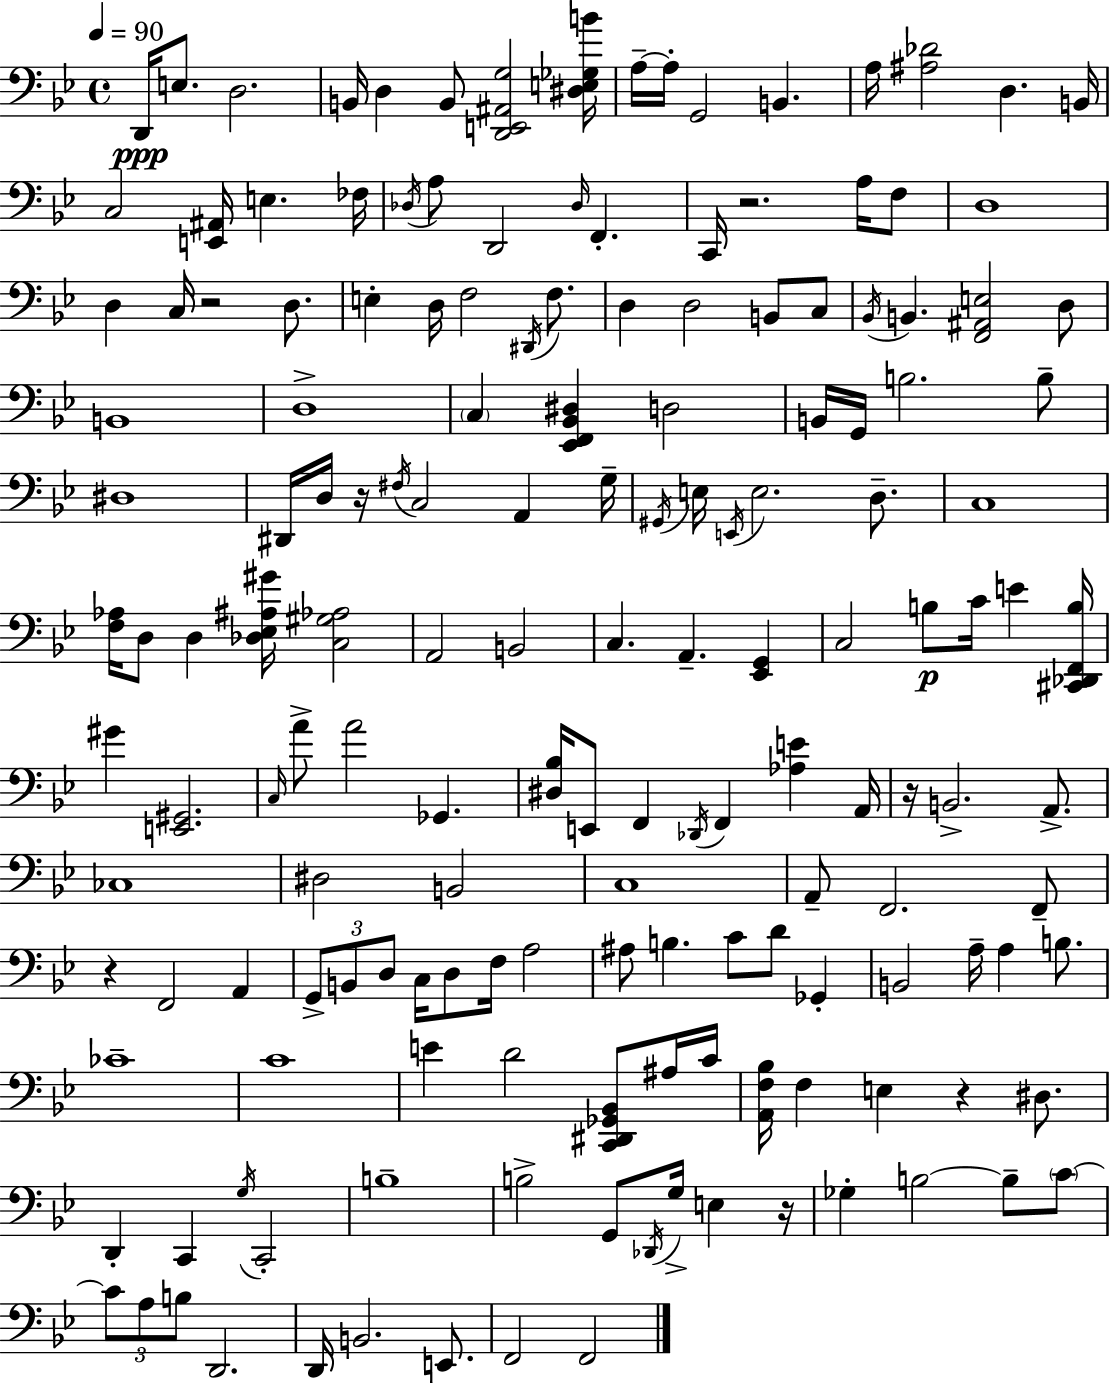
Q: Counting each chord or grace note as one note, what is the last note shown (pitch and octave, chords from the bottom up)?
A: F2